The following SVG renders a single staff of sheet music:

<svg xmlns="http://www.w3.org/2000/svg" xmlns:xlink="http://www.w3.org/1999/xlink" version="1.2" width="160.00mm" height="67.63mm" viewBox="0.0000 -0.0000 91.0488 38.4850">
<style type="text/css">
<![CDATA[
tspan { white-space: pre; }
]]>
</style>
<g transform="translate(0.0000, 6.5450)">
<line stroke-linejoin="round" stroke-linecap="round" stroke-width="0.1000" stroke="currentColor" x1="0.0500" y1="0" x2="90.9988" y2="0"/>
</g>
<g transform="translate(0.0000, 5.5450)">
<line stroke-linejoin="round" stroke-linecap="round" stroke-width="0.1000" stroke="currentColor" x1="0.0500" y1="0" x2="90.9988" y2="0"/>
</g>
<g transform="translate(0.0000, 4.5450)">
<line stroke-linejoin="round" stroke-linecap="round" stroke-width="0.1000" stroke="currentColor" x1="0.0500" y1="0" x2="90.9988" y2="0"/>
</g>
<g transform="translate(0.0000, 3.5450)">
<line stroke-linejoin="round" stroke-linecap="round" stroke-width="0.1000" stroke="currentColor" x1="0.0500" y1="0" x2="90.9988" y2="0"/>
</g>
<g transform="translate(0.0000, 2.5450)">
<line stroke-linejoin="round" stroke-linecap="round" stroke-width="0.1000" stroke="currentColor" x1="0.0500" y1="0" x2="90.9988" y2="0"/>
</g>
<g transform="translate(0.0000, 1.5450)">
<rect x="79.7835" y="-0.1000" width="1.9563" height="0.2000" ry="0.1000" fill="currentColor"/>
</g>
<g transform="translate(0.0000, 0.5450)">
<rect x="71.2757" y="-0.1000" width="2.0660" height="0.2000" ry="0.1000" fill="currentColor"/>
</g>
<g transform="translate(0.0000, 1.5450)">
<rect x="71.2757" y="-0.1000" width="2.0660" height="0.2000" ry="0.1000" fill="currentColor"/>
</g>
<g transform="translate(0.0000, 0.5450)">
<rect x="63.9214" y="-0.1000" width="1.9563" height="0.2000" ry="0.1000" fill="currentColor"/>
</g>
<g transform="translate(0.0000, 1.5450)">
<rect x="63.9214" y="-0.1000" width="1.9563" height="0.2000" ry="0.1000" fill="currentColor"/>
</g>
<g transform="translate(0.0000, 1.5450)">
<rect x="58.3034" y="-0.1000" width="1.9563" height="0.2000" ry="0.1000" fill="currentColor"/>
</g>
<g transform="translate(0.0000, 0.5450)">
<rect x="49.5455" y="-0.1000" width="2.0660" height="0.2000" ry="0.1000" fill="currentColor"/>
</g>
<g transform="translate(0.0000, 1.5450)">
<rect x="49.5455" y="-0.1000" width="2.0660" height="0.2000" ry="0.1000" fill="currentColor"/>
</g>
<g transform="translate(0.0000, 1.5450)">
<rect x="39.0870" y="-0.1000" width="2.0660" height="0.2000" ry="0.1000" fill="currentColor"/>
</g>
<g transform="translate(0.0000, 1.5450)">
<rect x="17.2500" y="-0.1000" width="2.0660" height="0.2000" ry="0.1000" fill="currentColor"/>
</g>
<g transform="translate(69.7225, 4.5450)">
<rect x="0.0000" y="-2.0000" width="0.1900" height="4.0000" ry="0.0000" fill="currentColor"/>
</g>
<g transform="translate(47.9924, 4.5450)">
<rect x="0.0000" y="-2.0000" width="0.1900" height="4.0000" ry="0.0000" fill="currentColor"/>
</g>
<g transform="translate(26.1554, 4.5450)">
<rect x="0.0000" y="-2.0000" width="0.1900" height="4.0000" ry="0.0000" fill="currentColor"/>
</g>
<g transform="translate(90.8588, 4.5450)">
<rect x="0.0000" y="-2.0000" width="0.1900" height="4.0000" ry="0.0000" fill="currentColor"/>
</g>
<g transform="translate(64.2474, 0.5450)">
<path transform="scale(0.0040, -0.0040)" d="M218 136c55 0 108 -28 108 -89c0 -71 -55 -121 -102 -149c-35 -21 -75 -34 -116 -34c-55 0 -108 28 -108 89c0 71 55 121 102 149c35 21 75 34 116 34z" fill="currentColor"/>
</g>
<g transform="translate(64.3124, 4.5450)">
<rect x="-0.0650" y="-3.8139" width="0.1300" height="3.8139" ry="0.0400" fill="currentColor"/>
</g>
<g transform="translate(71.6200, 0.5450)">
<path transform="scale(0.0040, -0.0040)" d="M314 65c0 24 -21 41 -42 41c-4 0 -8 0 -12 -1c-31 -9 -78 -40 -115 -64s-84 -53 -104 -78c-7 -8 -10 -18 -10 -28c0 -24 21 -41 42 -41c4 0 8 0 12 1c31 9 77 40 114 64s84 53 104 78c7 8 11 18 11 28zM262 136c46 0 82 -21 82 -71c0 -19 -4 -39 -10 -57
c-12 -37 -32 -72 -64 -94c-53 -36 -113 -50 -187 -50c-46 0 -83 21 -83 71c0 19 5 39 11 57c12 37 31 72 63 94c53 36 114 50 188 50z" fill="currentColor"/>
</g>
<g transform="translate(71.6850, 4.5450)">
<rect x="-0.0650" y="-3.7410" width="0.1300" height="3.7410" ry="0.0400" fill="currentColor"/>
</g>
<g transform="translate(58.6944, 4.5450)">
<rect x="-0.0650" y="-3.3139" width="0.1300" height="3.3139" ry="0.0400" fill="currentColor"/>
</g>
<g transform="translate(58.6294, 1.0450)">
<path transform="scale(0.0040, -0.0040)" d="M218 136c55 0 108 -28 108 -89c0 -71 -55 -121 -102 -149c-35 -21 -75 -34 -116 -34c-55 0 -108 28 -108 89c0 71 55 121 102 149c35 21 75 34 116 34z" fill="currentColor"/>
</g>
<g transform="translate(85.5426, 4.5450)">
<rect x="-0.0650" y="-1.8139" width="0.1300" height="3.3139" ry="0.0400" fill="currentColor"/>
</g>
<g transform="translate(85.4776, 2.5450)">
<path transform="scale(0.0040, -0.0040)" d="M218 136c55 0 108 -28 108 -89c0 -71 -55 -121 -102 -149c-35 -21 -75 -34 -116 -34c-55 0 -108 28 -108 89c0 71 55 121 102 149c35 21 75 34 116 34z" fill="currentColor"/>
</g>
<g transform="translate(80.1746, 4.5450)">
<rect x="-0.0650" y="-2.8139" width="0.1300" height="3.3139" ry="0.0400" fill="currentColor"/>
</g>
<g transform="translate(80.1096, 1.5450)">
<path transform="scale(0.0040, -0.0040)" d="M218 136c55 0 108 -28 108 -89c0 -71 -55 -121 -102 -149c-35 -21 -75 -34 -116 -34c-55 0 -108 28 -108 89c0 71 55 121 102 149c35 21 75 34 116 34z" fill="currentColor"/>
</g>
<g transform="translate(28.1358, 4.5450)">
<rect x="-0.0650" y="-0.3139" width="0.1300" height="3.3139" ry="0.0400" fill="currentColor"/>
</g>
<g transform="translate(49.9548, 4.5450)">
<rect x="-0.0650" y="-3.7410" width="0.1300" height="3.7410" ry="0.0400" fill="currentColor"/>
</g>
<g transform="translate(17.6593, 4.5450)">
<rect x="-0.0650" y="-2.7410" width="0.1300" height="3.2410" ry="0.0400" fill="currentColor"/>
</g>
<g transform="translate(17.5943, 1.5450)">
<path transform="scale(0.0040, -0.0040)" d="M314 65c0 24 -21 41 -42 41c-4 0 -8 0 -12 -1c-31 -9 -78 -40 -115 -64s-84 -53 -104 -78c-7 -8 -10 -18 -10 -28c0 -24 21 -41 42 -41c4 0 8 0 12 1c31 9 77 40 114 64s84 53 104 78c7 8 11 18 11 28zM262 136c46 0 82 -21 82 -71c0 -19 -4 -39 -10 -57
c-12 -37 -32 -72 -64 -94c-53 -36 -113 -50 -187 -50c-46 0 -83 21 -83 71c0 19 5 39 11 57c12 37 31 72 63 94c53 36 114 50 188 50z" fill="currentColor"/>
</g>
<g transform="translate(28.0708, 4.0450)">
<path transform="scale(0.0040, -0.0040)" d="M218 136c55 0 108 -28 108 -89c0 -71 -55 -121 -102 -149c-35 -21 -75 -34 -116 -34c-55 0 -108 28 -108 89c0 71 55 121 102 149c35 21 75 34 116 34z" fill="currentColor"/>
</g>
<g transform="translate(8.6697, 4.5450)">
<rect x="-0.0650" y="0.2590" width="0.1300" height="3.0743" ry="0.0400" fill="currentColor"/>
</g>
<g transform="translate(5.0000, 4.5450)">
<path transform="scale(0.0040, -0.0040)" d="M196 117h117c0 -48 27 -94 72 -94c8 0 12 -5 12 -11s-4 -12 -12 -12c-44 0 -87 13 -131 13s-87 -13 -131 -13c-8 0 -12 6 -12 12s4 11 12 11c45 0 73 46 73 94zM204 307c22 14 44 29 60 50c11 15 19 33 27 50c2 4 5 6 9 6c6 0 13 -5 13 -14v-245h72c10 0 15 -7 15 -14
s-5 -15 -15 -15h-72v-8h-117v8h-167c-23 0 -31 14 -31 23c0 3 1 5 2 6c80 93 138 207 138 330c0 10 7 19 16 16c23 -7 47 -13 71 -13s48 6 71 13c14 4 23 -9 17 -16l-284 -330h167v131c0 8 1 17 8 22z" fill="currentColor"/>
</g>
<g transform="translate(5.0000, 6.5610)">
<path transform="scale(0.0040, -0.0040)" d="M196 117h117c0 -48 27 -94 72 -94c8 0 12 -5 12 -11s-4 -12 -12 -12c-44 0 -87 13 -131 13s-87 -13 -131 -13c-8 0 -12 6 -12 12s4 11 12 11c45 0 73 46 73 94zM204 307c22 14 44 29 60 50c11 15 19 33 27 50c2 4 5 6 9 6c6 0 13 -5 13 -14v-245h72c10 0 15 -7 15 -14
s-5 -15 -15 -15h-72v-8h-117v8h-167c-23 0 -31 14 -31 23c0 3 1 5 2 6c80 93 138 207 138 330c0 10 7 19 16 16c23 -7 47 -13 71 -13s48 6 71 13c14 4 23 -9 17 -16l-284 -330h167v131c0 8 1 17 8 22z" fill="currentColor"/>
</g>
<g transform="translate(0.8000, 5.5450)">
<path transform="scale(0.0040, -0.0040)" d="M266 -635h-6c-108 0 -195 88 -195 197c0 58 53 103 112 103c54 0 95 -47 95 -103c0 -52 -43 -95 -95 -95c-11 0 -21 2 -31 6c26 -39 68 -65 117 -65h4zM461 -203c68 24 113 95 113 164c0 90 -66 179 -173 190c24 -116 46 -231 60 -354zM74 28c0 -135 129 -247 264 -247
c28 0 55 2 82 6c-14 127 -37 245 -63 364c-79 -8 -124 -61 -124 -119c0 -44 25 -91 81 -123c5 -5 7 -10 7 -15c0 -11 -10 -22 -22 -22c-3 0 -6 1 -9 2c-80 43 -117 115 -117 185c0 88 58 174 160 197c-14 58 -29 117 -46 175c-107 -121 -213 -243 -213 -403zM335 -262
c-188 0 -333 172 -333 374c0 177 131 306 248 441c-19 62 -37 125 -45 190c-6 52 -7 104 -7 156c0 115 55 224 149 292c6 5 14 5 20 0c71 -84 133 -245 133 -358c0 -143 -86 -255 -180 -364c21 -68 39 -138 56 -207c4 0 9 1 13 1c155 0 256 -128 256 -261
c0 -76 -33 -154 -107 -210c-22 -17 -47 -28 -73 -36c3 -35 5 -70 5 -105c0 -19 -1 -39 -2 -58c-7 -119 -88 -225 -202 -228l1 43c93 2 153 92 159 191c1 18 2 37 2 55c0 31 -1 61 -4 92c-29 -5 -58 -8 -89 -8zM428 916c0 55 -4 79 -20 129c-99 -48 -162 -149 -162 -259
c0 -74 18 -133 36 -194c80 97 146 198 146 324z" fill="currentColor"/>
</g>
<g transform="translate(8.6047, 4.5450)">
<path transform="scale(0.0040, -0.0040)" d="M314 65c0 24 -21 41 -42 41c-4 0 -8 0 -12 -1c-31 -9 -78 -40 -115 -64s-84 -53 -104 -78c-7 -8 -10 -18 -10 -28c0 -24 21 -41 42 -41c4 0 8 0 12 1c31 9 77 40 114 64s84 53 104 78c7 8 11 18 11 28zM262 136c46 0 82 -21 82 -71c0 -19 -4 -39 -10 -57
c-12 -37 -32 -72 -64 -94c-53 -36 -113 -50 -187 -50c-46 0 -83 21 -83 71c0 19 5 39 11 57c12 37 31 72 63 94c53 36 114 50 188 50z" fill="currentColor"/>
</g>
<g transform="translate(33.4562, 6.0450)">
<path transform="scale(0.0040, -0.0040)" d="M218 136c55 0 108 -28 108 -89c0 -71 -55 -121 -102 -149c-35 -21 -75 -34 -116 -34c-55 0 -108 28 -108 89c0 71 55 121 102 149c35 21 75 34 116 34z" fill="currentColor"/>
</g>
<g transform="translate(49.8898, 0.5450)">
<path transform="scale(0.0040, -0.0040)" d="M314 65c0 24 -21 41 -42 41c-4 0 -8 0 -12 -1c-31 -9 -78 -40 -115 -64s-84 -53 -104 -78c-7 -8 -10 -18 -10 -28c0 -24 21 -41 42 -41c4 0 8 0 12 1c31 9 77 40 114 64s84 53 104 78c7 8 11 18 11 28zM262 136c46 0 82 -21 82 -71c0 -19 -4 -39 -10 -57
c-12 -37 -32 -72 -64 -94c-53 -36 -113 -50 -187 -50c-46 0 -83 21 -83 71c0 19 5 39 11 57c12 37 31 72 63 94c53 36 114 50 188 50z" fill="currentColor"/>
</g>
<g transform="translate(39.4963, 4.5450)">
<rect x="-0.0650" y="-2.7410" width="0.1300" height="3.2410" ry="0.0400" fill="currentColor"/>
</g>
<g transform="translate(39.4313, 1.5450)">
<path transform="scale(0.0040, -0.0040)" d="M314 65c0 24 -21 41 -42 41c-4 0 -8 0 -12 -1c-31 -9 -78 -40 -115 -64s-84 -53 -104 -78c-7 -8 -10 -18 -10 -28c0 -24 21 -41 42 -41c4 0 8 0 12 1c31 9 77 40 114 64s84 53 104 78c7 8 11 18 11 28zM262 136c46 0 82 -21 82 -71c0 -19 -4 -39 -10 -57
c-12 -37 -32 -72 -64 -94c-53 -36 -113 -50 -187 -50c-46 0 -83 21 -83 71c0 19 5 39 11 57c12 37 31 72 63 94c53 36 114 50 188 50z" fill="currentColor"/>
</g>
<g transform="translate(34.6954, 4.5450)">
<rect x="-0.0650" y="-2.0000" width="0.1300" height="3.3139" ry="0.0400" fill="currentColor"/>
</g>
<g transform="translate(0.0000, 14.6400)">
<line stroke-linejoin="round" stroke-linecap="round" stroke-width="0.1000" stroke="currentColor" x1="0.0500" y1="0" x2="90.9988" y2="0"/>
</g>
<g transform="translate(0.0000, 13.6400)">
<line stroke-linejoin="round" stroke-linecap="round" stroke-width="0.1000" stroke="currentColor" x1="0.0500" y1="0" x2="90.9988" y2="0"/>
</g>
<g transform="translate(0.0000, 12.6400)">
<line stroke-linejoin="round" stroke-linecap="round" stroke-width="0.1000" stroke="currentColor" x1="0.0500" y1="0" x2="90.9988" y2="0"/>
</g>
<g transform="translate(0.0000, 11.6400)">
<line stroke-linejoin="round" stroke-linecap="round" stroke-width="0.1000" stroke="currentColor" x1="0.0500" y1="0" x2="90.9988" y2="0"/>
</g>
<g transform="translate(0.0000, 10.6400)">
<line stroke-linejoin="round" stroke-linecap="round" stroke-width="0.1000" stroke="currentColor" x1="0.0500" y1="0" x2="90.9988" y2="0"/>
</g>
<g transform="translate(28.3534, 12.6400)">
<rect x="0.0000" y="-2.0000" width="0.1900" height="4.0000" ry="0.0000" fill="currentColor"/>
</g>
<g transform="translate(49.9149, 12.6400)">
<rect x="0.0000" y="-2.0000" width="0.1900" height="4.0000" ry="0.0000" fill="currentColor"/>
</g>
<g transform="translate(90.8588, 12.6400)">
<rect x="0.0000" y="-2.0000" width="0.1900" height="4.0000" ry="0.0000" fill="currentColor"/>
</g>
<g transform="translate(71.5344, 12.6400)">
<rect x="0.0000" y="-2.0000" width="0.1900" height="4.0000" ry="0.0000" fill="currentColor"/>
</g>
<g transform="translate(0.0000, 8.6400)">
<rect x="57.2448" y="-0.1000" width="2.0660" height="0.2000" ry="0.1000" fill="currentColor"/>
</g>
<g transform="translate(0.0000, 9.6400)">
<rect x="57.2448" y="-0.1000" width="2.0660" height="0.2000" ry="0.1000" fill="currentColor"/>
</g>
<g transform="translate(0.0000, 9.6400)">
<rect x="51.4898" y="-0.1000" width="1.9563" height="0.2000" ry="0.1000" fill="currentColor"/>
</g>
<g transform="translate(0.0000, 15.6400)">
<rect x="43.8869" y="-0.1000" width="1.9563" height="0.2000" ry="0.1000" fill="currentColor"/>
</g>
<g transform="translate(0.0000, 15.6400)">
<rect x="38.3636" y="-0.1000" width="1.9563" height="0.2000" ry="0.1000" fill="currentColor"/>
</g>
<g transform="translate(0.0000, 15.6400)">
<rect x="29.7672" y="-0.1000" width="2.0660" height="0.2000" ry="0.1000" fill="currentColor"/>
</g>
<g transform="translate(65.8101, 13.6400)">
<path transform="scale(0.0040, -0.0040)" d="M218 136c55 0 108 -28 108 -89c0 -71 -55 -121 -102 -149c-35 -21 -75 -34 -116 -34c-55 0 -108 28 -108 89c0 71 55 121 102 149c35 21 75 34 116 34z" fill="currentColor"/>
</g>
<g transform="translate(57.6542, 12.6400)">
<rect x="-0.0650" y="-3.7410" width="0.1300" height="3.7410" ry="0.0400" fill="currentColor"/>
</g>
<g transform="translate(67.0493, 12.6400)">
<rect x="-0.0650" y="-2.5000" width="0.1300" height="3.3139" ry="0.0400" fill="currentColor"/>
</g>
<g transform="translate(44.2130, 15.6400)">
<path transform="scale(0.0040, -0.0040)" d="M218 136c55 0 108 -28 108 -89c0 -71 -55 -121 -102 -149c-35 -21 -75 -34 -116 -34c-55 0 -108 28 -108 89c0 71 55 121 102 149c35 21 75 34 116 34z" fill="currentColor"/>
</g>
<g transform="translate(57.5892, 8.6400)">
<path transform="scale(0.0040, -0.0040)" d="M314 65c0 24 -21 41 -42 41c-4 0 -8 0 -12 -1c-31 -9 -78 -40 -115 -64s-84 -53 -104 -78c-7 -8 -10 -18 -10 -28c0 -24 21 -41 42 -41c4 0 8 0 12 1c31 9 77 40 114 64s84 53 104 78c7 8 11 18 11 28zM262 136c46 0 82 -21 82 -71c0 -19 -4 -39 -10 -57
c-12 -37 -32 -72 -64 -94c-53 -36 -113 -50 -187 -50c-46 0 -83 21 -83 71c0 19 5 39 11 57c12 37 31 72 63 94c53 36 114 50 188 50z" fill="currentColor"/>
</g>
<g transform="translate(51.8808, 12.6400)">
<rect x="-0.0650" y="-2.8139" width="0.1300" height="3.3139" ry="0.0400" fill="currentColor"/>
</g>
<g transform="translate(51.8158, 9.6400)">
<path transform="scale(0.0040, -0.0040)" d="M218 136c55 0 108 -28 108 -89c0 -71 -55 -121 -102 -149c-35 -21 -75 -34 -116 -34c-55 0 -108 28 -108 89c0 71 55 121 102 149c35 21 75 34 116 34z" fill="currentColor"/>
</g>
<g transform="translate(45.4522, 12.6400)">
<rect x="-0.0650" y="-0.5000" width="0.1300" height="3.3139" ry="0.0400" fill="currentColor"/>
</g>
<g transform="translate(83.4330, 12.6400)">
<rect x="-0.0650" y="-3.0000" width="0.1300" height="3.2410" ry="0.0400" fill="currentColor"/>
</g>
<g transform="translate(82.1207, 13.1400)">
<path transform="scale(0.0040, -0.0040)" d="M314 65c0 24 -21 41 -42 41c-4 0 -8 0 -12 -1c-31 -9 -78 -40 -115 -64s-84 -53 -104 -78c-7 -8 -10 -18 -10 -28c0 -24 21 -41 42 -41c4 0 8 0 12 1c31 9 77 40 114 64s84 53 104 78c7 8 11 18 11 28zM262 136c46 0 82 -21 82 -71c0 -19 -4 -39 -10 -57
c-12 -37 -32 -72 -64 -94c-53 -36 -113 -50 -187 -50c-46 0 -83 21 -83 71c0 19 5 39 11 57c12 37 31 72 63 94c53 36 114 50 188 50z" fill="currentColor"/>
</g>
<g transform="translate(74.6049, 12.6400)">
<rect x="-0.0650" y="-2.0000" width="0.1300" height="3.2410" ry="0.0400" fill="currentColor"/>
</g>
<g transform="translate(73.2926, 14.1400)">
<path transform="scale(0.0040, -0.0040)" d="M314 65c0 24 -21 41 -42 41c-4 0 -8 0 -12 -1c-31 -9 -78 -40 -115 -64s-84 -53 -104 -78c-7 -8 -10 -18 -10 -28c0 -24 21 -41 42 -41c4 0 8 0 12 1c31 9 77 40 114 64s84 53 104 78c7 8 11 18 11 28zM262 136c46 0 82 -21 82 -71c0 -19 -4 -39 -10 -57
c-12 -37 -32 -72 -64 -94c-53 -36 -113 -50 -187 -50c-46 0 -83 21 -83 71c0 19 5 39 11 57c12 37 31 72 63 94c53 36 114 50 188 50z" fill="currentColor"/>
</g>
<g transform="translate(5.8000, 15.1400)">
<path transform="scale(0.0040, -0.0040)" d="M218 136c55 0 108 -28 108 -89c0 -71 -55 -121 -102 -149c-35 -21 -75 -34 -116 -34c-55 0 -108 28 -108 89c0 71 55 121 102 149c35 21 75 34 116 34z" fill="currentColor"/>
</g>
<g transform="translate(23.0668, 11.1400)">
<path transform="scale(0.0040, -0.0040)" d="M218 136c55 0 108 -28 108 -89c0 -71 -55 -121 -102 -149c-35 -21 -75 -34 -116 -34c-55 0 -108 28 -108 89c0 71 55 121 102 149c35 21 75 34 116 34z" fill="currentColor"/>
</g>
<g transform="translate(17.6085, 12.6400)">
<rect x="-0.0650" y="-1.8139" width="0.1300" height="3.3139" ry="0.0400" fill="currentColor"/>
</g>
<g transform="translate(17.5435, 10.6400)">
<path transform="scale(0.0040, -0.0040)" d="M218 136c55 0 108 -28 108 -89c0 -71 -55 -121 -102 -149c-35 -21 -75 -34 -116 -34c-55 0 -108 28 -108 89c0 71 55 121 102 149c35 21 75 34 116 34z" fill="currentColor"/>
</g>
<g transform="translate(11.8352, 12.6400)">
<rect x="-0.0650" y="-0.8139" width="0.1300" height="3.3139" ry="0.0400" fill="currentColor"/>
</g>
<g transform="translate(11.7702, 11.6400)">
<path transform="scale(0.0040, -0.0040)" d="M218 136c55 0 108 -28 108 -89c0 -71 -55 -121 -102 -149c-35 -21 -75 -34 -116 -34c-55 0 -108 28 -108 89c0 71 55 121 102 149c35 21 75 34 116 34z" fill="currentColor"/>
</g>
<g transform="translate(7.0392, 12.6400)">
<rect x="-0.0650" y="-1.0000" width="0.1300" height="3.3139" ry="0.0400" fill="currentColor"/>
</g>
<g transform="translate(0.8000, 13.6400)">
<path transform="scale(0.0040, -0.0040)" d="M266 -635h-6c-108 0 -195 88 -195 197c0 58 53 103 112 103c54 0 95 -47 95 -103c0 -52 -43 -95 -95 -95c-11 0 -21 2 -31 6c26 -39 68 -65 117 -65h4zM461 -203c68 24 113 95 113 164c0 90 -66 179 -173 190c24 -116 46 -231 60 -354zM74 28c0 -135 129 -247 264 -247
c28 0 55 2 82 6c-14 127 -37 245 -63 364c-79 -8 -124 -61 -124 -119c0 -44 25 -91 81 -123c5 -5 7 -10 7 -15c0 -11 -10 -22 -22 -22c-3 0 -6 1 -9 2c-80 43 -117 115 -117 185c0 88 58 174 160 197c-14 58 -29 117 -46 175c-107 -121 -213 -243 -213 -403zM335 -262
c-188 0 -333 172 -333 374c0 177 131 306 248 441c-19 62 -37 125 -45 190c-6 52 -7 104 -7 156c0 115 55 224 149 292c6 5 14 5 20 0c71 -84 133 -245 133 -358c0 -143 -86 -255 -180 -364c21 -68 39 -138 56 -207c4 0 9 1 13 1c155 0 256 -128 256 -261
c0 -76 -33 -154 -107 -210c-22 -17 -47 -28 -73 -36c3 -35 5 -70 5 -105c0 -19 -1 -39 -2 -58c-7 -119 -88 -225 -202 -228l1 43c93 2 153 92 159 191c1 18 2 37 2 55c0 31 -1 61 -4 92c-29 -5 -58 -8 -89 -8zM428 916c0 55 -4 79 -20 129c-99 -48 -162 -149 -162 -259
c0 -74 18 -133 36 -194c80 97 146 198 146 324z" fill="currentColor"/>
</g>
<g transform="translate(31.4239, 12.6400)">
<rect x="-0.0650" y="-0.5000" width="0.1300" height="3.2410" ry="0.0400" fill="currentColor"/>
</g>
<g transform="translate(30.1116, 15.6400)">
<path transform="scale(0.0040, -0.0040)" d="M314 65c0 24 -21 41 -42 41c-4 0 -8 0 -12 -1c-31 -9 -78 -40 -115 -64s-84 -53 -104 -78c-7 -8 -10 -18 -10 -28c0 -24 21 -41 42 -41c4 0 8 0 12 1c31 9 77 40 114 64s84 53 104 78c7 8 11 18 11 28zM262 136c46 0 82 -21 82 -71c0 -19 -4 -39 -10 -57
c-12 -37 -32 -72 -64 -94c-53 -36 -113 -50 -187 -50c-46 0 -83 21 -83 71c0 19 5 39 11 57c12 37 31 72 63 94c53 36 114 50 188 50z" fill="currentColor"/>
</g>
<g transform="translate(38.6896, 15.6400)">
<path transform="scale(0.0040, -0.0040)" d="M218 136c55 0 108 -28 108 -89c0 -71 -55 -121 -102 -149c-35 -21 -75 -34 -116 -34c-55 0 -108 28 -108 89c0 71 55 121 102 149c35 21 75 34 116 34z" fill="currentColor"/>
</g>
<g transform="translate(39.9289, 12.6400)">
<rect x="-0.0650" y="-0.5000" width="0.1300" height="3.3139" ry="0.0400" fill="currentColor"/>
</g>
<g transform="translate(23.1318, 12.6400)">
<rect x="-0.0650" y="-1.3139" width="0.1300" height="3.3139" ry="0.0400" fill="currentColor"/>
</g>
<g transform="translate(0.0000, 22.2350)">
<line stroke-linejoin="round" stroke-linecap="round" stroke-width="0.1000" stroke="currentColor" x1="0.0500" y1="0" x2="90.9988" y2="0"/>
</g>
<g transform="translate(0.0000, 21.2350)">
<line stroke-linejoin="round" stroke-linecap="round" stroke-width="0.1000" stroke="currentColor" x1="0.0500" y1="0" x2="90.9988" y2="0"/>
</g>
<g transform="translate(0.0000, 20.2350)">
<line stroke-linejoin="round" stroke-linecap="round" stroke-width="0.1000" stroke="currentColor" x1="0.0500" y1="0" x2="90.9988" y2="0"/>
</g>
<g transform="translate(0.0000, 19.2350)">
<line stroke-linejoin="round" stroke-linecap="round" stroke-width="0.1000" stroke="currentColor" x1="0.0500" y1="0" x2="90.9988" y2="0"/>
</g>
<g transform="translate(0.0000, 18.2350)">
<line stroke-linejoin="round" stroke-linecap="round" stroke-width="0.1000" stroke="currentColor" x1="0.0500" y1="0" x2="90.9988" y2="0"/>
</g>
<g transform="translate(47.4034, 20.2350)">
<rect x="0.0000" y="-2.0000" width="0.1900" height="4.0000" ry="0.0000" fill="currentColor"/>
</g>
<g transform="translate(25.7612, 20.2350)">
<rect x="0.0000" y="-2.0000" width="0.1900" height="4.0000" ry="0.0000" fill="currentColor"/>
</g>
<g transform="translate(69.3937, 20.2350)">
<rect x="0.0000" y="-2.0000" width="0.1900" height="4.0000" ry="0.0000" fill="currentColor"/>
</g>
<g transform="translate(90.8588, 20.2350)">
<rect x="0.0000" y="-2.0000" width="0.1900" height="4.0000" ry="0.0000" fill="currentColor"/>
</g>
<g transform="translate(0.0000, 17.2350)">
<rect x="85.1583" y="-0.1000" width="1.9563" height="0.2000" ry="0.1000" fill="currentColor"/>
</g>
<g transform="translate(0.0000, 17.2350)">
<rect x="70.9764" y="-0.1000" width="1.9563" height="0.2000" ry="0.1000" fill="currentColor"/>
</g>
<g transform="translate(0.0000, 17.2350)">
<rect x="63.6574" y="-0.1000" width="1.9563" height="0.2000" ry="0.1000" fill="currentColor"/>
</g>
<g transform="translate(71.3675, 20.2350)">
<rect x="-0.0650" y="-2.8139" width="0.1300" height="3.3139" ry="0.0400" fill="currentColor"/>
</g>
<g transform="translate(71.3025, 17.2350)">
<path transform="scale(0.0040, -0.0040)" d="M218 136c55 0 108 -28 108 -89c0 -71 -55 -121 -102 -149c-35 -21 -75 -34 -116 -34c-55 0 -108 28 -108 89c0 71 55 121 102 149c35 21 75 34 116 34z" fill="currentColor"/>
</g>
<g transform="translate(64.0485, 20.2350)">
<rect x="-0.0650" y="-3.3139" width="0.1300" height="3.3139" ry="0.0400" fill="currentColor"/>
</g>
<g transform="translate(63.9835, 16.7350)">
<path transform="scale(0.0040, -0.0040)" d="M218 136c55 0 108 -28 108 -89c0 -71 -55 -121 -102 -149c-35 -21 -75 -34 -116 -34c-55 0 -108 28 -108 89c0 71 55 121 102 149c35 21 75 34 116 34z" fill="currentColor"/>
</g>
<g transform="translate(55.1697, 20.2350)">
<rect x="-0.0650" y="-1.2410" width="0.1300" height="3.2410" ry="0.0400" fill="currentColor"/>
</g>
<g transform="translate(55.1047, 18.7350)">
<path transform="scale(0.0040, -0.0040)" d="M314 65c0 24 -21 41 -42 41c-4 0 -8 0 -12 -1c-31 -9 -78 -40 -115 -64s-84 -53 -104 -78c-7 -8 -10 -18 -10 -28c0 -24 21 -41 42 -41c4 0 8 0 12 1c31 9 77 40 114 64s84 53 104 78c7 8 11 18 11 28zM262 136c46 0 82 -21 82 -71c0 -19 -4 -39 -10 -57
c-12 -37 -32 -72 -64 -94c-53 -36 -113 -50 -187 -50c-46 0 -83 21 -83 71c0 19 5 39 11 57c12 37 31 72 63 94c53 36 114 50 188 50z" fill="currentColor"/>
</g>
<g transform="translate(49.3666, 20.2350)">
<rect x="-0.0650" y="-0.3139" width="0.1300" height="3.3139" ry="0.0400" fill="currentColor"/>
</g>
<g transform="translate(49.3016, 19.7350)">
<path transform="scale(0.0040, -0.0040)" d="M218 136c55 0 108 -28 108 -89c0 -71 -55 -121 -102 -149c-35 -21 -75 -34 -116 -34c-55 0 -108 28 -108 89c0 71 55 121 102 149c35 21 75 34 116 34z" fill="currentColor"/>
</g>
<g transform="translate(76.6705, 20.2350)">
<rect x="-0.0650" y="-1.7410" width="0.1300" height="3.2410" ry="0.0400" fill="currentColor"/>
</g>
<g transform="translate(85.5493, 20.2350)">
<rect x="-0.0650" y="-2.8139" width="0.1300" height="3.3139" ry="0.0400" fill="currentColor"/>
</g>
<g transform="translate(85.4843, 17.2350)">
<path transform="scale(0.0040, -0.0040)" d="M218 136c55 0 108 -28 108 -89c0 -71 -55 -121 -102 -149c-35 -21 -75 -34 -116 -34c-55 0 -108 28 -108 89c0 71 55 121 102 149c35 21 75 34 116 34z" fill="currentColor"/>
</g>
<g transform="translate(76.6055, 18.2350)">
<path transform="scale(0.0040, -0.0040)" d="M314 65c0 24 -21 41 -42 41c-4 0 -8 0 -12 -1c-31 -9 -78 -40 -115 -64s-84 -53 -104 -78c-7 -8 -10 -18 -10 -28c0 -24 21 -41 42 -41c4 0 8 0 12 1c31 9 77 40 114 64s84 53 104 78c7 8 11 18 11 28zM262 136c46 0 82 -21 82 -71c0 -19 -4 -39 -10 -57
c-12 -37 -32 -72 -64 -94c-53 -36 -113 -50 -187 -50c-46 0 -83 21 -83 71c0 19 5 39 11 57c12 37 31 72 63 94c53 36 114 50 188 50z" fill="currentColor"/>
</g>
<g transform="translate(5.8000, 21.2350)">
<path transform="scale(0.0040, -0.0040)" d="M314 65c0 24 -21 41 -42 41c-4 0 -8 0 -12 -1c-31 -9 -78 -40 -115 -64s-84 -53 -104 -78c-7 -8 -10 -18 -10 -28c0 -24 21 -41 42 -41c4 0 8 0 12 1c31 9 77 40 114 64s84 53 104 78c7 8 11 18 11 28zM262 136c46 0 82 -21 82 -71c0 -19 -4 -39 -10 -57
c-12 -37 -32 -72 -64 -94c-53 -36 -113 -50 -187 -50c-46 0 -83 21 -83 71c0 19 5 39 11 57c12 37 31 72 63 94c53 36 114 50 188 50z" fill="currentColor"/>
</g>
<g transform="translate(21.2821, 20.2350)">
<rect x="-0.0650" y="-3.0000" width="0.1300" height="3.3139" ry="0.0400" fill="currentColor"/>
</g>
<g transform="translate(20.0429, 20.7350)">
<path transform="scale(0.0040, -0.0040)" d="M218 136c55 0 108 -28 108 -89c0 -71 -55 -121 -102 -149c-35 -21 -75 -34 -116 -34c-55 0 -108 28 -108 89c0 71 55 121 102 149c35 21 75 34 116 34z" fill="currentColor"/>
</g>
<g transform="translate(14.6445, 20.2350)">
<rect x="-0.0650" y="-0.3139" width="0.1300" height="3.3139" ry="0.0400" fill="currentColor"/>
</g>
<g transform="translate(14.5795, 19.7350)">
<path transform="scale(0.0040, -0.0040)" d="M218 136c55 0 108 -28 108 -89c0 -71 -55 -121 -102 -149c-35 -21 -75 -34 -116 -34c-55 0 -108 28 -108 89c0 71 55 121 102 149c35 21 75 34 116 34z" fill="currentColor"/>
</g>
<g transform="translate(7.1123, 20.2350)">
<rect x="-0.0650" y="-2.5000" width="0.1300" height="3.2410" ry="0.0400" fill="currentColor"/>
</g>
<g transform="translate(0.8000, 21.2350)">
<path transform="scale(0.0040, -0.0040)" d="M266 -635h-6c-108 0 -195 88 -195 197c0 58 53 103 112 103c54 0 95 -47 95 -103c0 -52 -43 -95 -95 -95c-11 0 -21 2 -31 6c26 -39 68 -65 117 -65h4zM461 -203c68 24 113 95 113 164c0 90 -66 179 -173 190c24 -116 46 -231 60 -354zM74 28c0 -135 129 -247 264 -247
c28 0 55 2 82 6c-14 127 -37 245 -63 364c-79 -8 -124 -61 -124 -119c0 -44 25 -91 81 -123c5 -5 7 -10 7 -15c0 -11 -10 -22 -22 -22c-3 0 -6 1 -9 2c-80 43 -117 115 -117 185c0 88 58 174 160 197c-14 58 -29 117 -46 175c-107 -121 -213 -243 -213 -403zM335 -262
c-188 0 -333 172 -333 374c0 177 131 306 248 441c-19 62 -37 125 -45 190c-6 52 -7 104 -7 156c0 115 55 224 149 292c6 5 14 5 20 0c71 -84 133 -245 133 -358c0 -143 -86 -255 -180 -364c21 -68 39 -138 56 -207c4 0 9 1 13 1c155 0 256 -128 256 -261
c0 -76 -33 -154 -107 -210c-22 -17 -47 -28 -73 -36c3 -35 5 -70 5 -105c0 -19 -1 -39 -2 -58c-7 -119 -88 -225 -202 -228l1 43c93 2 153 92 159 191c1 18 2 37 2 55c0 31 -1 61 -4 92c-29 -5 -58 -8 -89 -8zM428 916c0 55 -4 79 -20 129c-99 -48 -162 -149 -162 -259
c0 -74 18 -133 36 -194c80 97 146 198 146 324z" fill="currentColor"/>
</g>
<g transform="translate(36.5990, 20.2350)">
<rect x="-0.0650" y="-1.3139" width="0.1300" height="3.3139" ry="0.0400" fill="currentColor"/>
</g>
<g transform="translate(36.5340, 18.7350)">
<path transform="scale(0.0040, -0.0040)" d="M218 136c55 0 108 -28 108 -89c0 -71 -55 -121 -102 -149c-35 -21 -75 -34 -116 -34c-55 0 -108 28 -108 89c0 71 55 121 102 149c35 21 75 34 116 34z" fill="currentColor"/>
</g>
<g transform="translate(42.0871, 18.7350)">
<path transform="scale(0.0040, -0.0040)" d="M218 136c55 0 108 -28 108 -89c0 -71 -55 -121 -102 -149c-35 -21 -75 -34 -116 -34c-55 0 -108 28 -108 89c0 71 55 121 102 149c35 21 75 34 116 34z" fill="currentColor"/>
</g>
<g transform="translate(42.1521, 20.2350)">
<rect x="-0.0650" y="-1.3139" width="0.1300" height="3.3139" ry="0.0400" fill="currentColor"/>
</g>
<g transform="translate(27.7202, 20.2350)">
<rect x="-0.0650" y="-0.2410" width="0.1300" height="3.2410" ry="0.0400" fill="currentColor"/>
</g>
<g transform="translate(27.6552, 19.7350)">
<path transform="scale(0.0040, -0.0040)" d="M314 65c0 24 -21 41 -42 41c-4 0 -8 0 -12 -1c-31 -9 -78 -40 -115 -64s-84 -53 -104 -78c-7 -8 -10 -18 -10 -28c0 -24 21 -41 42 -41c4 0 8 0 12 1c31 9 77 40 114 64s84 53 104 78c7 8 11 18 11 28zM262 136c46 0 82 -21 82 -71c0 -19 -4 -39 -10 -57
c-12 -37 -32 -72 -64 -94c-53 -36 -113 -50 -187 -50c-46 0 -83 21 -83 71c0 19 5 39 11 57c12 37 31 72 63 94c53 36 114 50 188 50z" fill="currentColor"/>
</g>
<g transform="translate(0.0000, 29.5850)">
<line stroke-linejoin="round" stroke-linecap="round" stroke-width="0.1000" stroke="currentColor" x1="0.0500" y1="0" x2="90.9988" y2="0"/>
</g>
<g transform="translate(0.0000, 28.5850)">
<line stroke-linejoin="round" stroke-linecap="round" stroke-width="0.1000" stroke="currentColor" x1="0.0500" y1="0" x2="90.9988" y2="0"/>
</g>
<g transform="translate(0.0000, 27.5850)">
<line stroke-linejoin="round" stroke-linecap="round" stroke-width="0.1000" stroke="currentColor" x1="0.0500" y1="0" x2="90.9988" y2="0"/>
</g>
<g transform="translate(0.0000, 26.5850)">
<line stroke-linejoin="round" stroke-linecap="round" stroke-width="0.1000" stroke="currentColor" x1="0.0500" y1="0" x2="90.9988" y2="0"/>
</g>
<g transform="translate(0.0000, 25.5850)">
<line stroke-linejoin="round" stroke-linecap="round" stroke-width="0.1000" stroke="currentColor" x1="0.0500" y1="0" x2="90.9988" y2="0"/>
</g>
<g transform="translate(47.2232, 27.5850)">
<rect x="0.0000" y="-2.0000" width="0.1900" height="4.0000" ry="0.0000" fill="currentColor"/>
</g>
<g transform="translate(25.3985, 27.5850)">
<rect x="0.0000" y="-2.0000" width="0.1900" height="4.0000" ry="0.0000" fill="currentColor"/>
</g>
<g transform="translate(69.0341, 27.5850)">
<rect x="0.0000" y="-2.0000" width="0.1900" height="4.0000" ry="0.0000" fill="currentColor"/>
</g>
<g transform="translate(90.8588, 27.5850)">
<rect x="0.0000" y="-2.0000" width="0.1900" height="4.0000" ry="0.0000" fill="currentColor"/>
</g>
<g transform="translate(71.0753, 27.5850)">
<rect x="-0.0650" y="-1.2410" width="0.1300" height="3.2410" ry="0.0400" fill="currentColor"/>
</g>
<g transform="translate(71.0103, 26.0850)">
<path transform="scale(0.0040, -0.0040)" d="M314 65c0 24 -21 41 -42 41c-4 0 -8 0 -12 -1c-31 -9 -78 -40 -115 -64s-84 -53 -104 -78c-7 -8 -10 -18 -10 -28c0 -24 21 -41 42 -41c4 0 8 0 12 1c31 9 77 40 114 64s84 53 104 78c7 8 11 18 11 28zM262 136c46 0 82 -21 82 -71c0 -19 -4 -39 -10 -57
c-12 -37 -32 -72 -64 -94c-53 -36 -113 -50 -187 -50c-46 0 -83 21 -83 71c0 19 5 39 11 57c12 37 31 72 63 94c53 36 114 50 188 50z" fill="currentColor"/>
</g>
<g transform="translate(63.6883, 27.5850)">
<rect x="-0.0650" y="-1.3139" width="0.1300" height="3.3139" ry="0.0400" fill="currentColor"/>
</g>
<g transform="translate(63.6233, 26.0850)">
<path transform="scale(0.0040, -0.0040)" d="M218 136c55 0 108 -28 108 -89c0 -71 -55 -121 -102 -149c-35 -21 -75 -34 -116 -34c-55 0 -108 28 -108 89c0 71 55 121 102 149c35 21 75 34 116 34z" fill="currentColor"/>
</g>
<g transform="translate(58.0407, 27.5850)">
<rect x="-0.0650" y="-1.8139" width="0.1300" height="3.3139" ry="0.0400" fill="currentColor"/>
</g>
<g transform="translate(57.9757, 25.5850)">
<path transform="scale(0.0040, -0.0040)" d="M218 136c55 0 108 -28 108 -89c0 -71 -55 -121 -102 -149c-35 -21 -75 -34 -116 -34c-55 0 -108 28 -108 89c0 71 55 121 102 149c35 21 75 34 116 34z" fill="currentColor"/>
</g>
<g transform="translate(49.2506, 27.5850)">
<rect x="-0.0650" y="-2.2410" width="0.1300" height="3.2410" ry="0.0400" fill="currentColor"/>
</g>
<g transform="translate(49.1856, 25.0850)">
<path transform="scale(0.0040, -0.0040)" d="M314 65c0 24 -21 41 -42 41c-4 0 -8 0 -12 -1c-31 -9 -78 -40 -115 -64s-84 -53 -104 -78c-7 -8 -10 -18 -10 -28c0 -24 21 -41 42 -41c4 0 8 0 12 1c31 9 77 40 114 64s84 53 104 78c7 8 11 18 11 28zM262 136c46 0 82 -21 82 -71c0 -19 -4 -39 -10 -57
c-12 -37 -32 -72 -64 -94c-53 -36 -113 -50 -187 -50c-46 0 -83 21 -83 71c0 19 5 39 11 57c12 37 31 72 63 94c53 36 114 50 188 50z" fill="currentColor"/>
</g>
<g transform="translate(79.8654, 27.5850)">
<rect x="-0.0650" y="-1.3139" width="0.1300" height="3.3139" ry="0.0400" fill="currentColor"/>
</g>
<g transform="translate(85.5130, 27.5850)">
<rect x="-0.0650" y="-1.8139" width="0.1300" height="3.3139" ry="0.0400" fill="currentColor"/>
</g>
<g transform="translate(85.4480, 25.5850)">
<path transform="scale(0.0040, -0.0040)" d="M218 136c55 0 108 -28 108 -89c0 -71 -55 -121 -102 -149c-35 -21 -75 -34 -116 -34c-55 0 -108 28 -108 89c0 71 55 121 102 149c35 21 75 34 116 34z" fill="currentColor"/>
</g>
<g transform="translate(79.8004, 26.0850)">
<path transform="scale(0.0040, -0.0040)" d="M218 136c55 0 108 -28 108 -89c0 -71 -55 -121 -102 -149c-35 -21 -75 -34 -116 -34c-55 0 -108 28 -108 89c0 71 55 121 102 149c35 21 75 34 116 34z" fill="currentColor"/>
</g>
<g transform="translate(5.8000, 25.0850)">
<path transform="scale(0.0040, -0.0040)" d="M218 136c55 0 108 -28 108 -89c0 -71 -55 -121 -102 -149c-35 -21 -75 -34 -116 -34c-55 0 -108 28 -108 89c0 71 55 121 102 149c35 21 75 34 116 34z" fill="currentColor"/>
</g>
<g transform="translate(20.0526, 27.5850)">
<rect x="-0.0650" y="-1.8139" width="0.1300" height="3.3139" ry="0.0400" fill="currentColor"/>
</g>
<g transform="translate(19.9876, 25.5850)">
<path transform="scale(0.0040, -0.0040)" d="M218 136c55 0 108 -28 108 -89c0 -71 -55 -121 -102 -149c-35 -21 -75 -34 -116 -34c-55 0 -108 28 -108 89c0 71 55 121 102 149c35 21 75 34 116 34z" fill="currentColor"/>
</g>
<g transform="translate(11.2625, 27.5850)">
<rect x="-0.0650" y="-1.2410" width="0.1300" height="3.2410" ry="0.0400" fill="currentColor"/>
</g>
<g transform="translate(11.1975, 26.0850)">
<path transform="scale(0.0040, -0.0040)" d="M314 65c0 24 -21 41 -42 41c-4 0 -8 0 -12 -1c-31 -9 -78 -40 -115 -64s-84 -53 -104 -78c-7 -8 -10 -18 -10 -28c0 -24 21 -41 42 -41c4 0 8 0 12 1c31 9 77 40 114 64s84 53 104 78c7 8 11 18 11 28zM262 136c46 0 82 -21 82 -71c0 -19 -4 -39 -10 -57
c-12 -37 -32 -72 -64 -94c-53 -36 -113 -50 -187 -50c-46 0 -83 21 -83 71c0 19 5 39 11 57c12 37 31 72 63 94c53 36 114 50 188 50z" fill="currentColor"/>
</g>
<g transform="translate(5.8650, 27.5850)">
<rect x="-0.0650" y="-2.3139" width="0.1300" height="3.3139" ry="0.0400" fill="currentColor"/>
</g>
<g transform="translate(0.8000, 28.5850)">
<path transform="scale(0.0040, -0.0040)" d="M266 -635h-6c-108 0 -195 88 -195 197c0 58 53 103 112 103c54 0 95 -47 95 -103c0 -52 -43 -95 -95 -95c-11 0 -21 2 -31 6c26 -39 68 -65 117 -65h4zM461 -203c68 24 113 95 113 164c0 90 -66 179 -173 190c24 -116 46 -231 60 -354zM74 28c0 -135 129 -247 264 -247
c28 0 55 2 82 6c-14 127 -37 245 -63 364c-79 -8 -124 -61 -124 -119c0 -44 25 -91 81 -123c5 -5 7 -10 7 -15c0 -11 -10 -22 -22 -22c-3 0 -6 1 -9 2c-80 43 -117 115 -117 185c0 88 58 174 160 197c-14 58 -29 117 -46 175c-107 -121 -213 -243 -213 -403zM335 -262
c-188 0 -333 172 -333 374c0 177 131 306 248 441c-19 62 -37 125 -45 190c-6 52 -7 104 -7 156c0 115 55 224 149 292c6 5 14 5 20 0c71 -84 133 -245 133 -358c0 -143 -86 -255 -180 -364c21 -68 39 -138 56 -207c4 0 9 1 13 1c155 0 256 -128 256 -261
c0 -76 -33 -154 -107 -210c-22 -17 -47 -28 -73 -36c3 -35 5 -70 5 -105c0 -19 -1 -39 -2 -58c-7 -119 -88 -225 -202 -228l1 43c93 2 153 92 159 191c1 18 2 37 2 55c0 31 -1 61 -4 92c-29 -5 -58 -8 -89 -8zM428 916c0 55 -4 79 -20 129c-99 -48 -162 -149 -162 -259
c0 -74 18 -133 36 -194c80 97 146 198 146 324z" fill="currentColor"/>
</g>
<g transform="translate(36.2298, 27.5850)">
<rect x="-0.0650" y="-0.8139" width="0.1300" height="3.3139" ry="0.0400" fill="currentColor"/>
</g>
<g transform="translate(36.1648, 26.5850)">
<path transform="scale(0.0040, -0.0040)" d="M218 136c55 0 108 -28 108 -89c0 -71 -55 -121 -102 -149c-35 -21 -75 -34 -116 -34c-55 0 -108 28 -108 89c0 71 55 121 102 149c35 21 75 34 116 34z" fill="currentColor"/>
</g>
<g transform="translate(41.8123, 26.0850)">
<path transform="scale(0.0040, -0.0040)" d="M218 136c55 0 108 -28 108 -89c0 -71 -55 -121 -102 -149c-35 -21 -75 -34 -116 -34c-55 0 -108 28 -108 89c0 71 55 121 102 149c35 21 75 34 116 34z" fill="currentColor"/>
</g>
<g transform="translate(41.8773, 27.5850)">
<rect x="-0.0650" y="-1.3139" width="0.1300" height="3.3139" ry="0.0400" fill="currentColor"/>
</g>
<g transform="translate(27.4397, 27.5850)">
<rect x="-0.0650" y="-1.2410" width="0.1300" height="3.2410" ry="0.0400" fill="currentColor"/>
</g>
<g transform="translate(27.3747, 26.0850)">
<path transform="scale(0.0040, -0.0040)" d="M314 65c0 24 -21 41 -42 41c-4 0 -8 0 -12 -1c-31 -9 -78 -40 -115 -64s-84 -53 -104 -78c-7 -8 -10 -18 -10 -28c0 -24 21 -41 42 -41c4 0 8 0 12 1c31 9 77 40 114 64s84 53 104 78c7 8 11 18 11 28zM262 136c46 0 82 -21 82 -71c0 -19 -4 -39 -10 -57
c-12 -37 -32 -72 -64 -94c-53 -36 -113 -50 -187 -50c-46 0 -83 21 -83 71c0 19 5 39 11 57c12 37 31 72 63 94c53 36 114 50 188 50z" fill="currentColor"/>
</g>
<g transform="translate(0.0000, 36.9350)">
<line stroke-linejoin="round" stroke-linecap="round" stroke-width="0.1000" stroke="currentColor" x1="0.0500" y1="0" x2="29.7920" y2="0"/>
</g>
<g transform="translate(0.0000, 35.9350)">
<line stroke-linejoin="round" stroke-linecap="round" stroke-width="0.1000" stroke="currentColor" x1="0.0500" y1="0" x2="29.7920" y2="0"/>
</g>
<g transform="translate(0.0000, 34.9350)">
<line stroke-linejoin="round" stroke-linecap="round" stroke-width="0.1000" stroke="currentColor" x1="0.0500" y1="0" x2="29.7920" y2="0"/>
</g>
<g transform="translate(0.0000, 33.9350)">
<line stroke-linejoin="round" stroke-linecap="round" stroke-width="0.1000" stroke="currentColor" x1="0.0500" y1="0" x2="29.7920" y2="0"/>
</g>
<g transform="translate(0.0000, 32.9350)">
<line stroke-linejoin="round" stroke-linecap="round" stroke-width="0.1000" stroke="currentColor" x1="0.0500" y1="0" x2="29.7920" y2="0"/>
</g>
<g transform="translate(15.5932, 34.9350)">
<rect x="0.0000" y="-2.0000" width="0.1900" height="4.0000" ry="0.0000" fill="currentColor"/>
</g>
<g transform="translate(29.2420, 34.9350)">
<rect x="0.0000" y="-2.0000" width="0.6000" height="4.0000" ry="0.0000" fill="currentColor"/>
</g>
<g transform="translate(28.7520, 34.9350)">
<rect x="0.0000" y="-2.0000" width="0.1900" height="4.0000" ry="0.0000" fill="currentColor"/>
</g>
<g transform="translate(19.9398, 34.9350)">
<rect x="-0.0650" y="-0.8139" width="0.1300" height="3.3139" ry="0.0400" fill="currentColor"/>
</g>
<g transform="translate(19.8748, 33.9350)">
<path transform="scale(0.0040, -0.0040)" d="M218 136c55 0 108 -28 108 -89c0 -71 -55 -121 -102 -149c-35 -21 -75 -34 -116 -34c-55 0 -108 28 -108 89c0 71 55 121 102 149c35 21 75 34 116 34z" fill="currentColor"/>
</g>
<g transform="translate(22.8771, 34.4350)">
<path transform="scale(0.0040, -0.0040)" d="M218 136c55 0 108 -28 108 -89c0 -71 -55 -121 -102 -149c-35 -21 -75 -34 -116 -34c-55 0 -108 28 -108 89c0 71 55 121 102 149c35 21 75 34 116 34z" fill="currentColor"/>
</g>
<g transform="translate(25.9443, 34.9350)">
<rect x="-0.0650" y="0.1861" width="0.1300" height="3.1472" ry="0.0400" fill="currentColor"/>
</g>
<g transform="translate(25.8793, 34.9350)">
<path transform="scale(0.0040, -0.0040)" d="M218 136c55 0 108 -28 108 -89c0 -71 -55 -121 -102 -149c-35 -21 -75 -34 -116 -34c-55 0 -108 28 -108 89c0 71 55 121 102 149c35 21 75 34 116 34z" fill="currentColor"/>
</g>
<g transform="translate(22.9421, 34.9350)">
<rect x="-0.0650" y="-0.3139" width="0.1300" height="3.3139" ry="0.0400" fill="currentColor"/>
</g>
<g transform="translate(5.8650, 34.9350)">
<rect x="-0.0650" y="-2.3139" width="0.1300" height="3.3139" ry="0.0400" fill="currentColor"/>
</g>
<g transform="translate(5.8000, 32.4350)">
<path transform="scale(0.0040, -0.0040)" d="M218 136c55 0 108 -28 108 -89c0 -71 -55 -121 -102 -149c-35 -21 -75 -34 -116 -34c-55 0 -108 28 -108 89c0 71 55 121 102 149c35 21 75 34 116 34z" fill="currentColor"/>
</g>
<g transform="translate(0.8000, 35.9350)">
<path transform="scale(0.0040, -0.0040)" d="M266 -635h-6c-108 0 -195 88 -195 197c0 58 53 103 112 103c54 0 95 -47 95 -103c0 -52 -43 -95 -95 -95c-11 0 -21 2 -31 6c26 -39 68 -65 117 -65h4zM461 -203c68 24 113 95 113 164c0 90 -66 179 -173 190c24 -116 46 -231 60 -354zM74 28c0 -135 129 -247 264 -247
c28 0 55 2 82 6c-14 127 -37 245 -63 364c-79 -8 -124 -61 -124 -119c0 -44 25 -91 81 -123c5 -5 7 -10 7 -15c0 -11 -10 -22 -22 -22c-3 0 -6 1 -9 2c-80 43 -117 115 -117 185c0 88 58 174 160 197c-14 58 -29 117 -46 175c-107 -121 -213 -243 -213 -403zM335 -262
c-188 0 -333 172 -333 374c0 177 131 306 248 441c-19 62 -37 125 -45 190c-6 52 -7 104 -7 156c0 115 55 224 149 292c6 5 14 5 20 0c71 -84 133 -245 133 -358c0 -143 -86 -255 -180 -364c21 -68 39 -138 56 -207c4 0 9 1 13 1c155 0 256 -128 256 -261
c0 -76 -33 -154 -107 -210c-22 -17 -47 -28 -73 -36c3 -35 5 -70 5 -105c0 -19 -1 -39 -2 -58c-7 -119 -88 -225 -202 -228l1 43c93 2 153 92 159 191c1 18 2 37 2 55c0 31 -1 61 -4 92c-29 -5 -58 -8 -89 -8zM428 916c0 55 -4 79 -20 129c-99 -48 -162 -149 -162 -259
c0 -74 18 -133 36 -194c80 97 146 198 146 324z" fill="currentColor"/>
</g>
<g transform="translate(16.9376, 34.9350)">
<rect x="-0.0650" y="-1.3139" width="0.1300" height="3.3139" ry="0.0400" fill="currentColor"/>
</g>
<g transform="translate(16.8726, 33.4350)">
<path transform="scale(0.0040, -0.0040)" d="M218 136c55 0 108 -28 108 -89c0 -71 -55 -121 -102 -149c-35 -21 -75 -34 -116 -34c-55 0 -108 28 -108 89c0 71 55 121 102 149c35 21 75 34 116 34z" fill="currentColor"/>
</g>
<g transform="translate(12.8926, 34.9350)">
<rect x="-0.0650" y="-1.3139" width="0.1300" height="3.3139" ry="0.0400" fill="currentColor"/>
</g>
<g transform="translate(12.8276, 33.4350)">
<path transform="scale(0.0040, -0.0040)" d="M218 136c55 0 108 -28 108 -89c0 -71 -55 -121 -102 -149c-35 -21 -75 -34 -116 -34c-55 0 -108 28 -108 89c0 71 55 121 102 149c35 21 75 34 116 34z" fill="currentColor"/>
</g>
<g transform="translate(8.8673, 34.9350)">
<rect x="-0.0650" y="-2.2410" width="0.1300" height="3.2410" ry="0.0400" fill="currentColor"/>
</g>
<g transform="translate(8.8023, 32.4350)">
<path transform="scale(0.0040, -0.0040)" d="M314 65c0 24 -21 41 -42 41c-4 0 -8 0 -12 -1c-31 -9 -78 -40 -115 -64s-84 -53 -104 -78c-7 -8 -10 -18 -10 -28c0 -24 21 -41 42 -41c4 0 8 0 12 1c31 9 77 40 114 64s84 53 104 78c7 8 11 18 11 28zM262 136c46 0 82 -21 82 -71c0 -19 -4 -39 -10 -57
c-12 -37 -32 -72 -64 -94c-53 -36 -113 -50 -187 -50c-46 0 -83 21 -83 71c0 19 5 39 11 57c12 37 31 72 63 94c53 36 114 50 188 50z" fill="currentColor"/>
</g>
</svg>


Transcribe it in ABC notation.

X:1
T:
M:4/4
L:1/8
K:C
B4 a4 | c2 F2 a4 | c'4 b2 c'2 | c'4 a2 f2 |
D2 d2 f2 e2 | C4 C2 C2 | a2 c'4 G2 | F4 A4 |
G4 c2 A2 | c4 e2 e2 | c2 e4 b2 | a2 f4 a2 |
g2 e4 f2 | e4 d2 e2 | g4 f2 e2 | e4 e2 f2 |
g2 g4 e2 | e2 d2 c2 B2 |]